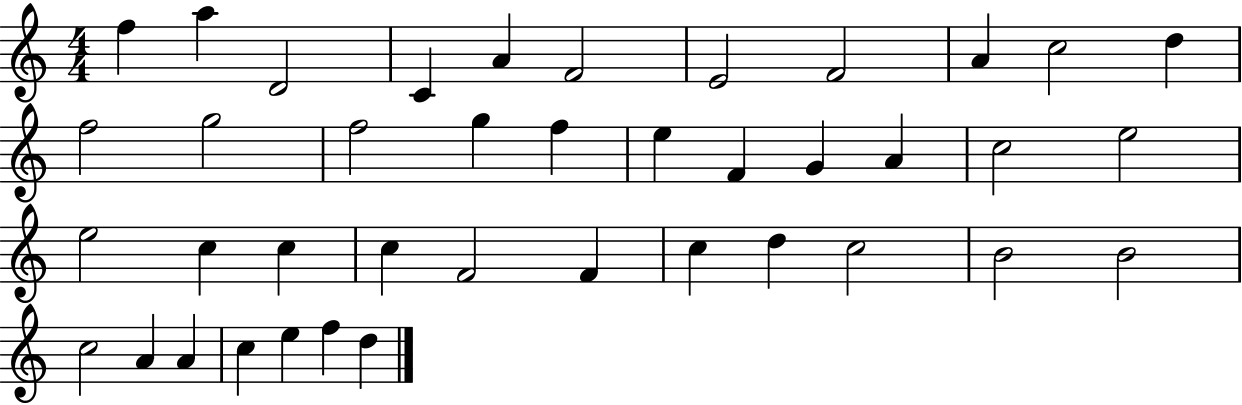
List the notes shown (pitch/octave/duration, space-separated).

F5/q A5/q D4/h C4/q A4/q F4/h E4/h F4/h A4/q C5/h D5/q F5/h G5/h F5/h G5/q F5/q E5/q F4/q G4/q A4/q C5/h E5/h E5/h C5/q C5/q C5/q F4/h F4/q C5/q D5/q C5/h B4/h B4/h C5/h A4/q A4/q C5/q E5/q F5/q D5/q